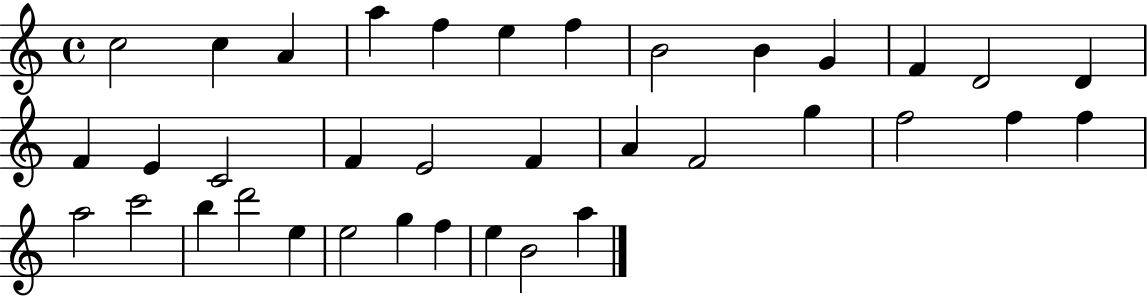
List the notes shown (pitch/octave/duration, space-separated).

C5/h C5/q A4/q A5/q F5/q E5/q F5/q B4/h B4/q G4/q F4/q D4/h D4/q F4/q E4/q C4/h F4/q E4/h F4/q A4/q F4/h G5/q F5/h F5/q F5/q A5/h C6/h B5/q D6/h E5/q E5/h G5/q F5/q E5/q B4/h A5/q